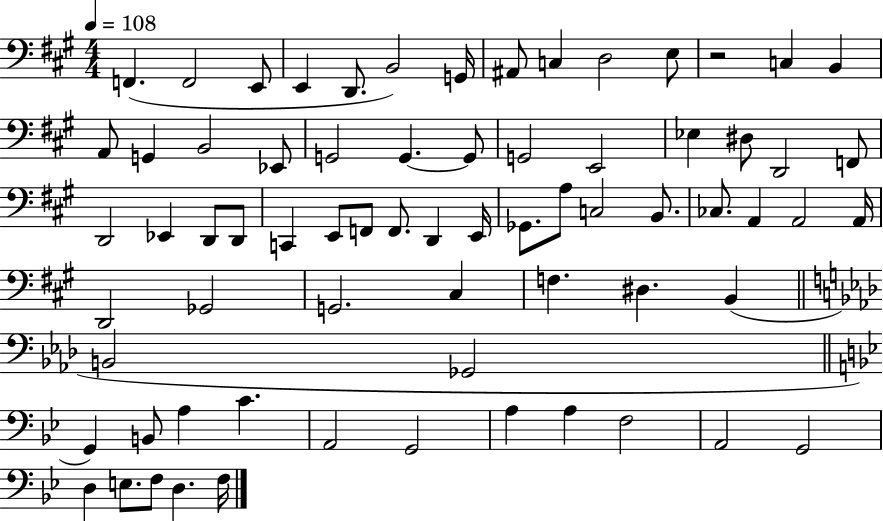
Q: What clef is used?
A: bass